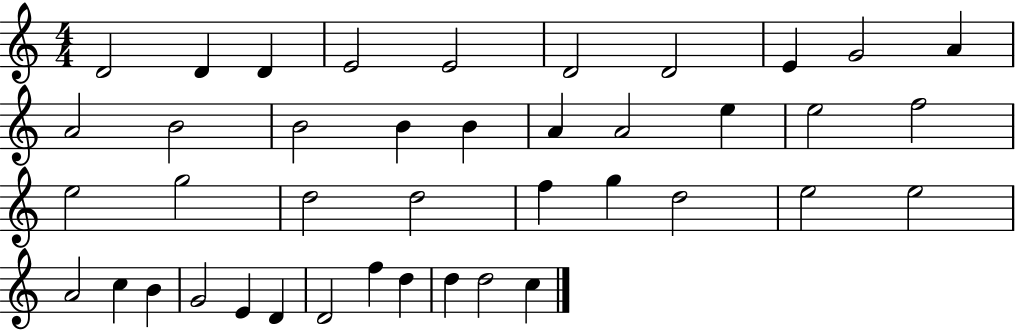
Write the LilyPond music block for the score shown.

{
  \clef treble
  \numericTimeSignature
  \time 4/4
  \key c \major
  d'2 d'4 d'4 | e'2 e'2 | d'2 d'2 | e'4 g'2 a'4 | \break a'2 b'2 | b'2 b'4 b'4 | a'4 a'2 e''4 | e''2 f''2 | \break e''2 g''2 | d''2 d''2 | f''4 g''4 d''2 | e''2 e''2 | \break a'2 c''4 b'4 | g'2 e'4 d'4 | d'2 f''4 d''4 | d''4 d''2 c''4 | \break \bar "|."
}